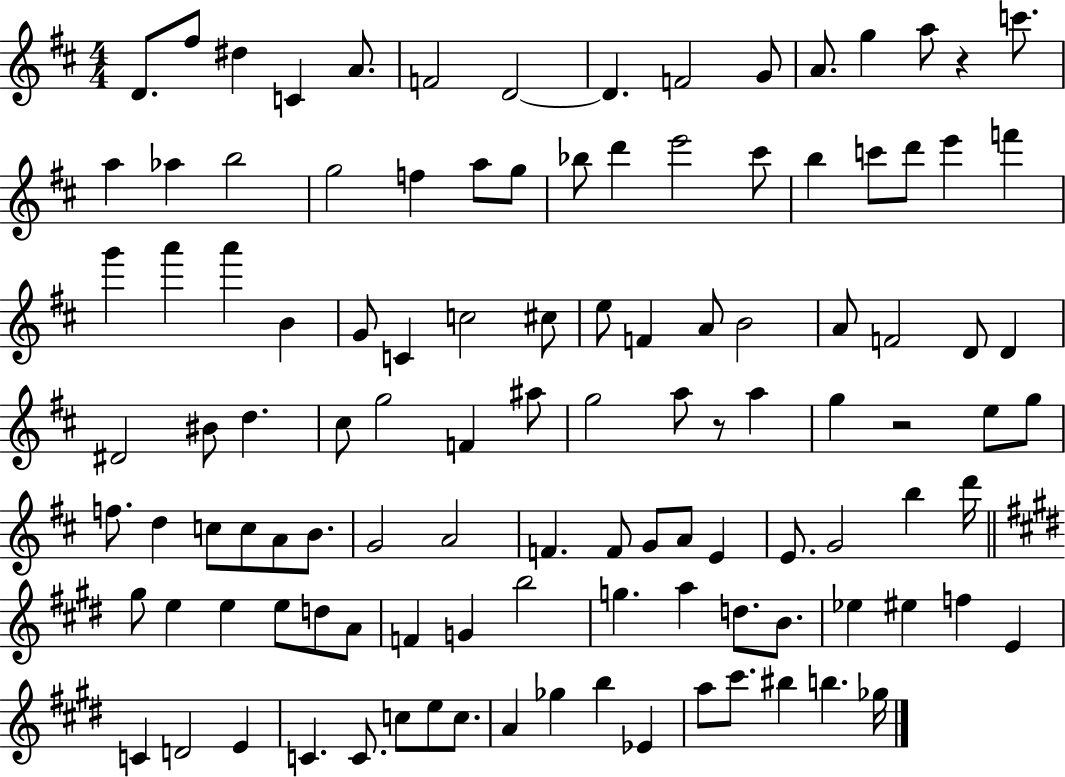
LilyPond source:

{
  \clef treble
  \numericTimeSignature
  \time 4/4
  \key d \major
  d'8. fis''8 dis''4 c'4 a'8. | f'2 d'2~ | d'4. f'2 g'8 | a'8. g''4 a''8 r4 c'''8. | \break a''4 aes''4 b''2 | g''2 f''4 a''8 g''8 | bes''8 d'''4 e'''2 cis'''8 | b''4 c'''8 d'''8 e'''4 f'''4 | \break g'''4 a'''4 a'''4 b'4 | g'8 c'4 c''2 cis''8 | e''8 f'4 a'8 b'2 | a'8 f'2 d'8 d'4 | \break dis'2 bis'8 d''4. | cis''8 g''2 f'4 ais''8 | g''2 a''8 r8 a''4 | g''4 r2 e''8 g''8 | \break f''8. d''4 c''8 c''8 a'8 b'8. | g'2 a'2 | f'4. f'8 g'8 a'8 e'4 | e'8. g'2 b''4 d'''16 | \break \bar "||" \break \key e \major gis''8 e''4 e''4 e''8 d''8 a'8 | f'4 g'4 b''2 | g''4. a''4 d''8. b'8. | ees''4 eis''4 f''4 e'4 | \break c'4 d'2 e'4 | c'4. c'8. c''8 e''8 c''8. | a'4 ges''4 b''4 ees'4 | a''8 cis'''8. bis''4 b''4. ges''16 | \break \bar "|."
}